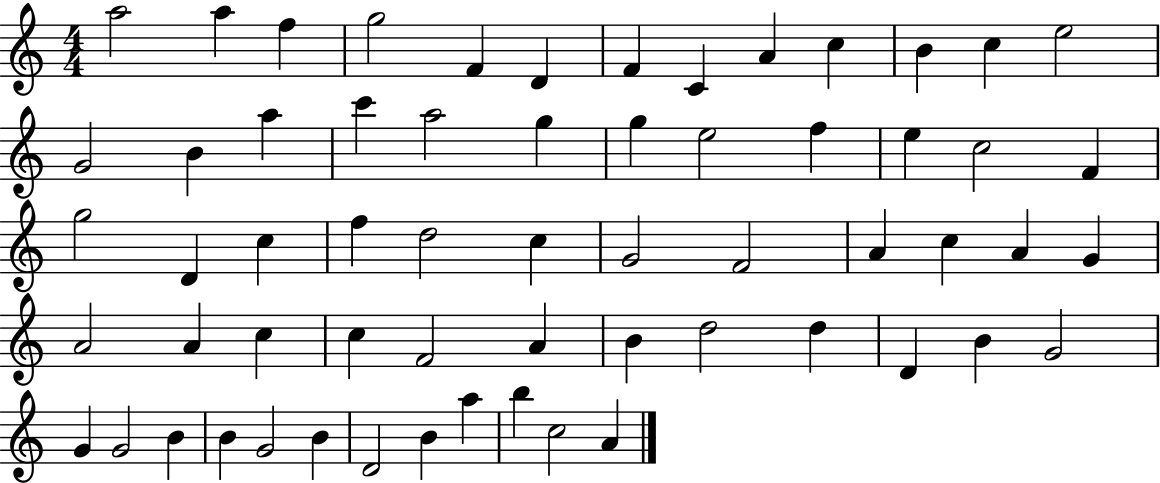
{
  \clef treble
  \numericTimeSignature
  \time 4/4
  \key c \major
  a''2 a''4 f''4 | g''2 f'4 d'4 | f'4 c'4 a'4 c''4 | b'4 c''4 e''2 | \break g'2 b'4 a''4 | c'''4 a''2 g''4 | g''4 e''2 f''4 | e''4 c''2 f'4 | \break g''2 d'4 c''4 | f''4 d''2 c''4 | g'2 f'2 | a'4 c''4 a'4 g'4 | \break a'2 a'4 c''4 | c''4 f'2 a'4 | b'4 d''2 d''4 | d'4 b'4 g'2 | \break g'4 g'2 b'4 | b'4 g'2 b'4 | d'2 b'4 a''4 | b''4 c''2 a'4 | \break \bar "|."
}